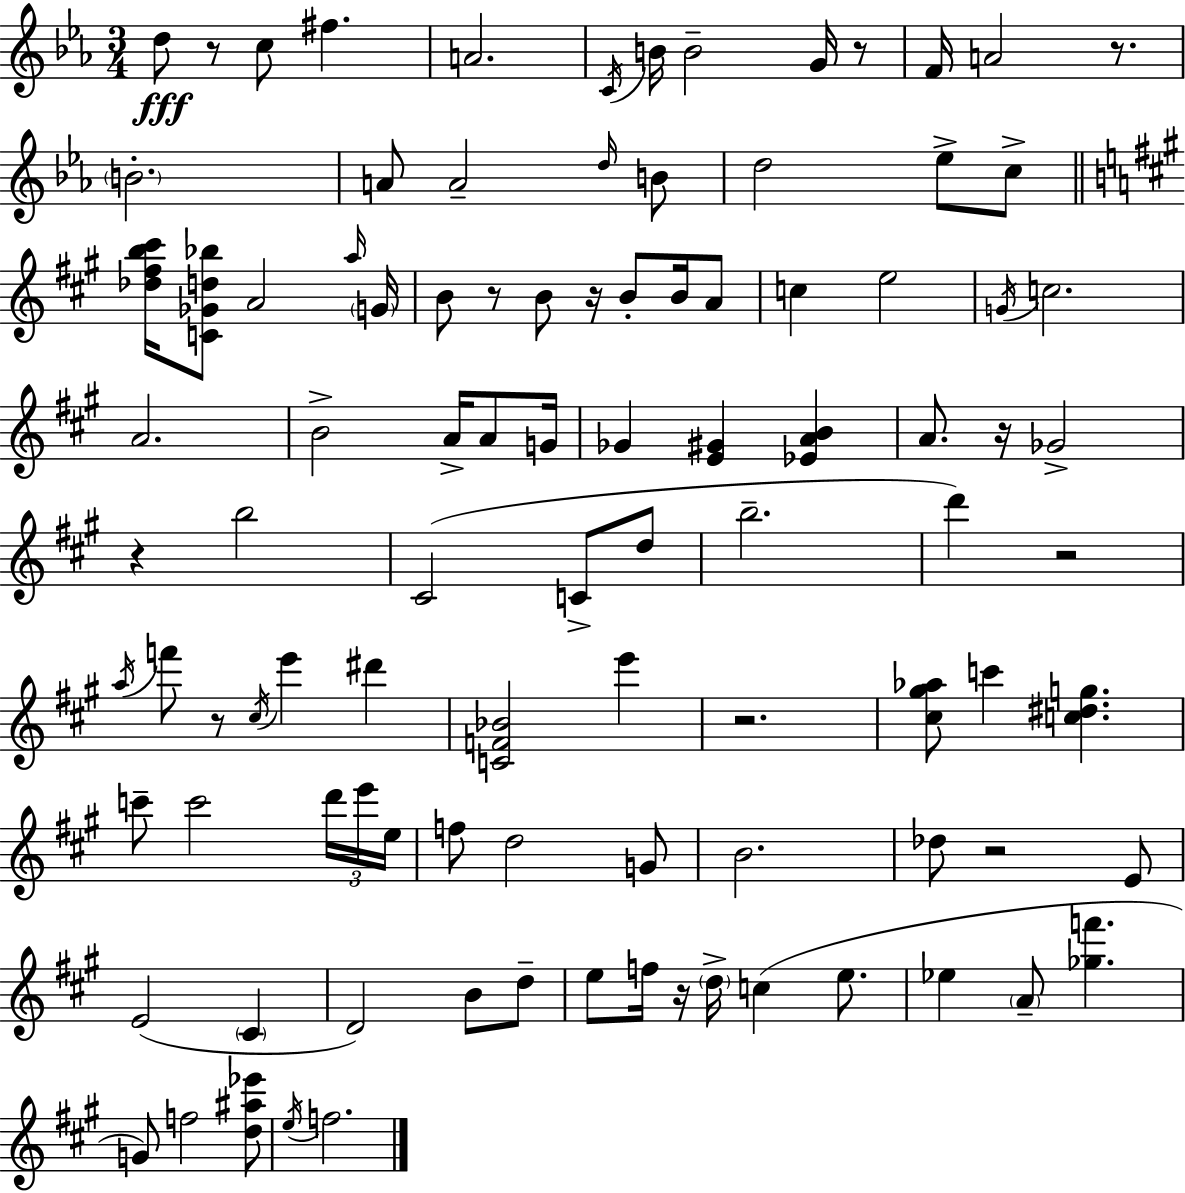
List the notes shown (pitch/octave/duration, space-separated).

D5/e R/e C5/e F#5/q. A4/h. {C4/s} B4/s B4/h G4/s R/e F4/s A4/h R/e. B4/h. A4/e A4/h {D5/s} B4/e D5/h Eb5/e C5/e [Db5,F#5,B5,C#6]/s [C4,Gb4,D5,Bb5]/e A4/h {A5/s} G4/s B4/e R/e B4/e R/s B4/e B4/s A4/e C5/q E5/h {G4/s} C5/h. A4/h. B4/h A4/s A4/e G4/s Gb4/q [E4,G#4]/q [Eb4,A4,B4]/q A4/e. R/s Gb4/h R/q B5/h C#4/h C4/e D5/e B5/h. D6/q R/h {A5/s} F6/e R/e {C#5/s} E6/q D#6/q [C4,F4,Bb4]/h E6/q R/h. [C#5,G#5,Ab5]/e C6/q [C5,D#5,G5]/q. C6/e C6/h 3(D6/s E6/s E5/s) F5/e D5/h G4/e B4/h. Db5/e R/h E4/e E4/h C#4/q D4/h B4/e D5/e E5/e F5/s R/s D5/s C5/q E5/e. Eb5/q A4/e [Gb5,F6]/q. G4/e F5/h [D5,A#5,Eb6]/e {E5/s} F5/h.